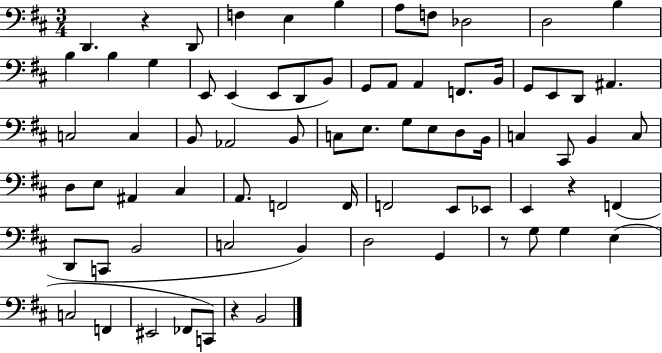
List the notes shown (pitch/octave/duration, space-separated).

D2/q. R/q D2/e F3/q E3/q B3/q A3/e F3/e Db3/h D3/h B3/q B3/q B3/q G3/q E2/e E2/q E2/e D2/e B2/e G2/e A2/e A2/q F2/e. B2/s G2/e E2/e D2/e A#2/q. C3/h C3/q B2/e Ab2/h B2/e C3/e E3/e. G3/e E3/e D3/e B2/s C3/q C#2/e B2/q C3/e D3/e E3/e A#2/q C#3/q A2/e. F2/h F2/s F2/h E2/e Eb2/e E2/q R/q F2/q D2/e C2/e B2/h C3/h B2/q D3/h G2/q R/e G3/e G3/q E3/q C3/h F2/q E#2/h Fb2/e C2/e R/q B2/h